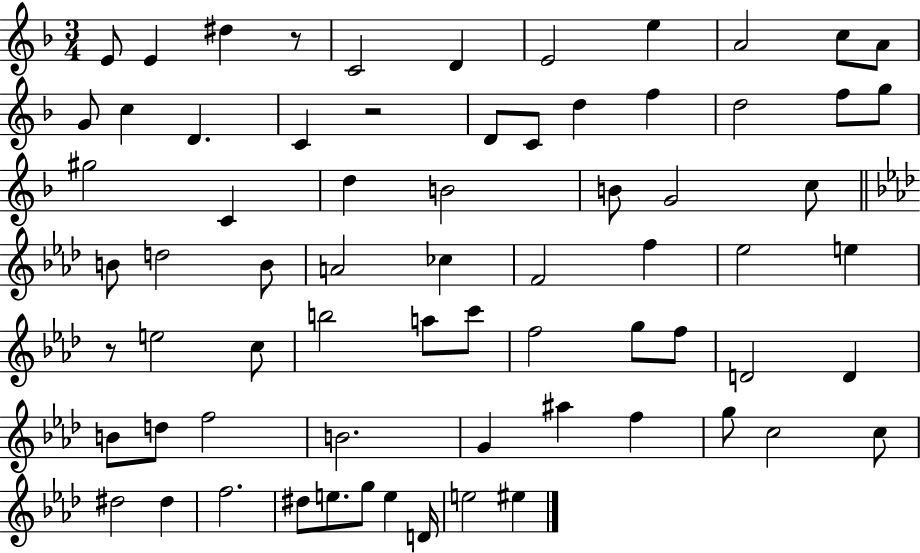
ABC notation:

X:1
T:
M:3/4
L:1/8
K:F
E E2 ^d2 z | C4 D2 | E4 e2 | A4 c A |
G c2 D3 | C2 z4 | D C d2 f2 | d4 f g |
^g4 C2 | d2 =B4 | =B G4 c ||
K:Ab
=B =d4 =B | =A4 _c2 | F4 f2 | e4 =e2 |
z =e4 c | =b4 =a c' | f4 g f | =D4 =D2 |
=B =d f4 | =B6 | G2 ^a2 f2 | g c4 c |
^d4 ^d2 | f6 | ^d =e3/2 g =e2 =D/2 | =e4 ^e2 |]